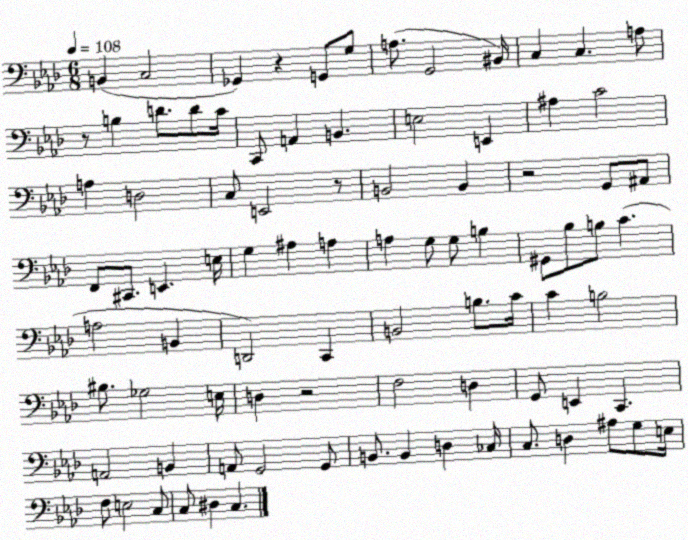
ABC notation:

X:1
T:
M:6/8
L:1/8
Q:1/4=108
K:Ab clef=bass
(=B,,2 C,4 | _G,,2) z2 =G,, =G, | (=A,3/2 G,,4 ^B,,/2) | C,2 C,3 =A, |
z =B,2 =D3/2 =D C/2 | C,, =A,,2 =B,,3 | =E,4 =E,,2 | ^A,2 C4 |
=A,2 =D,4 | C, =E,,4 z | =B,,4 =B,,2 | z4 G,, ^A,, |
F,, ^C,,3/2 =E,,3 =E,/2 | G,2 ^A,2 =A,2 | =A,2 G, G, =B,2 | ^G,, B, =B, (C3 |
=A,4 =B,,2 | =D,,4) C,,2 | =B,,4 =B,3/2 C/2 | C2 =B,4 |
^B,3/2 _G,4 =E,/2 | =D,2 z4 | F,4 =D,2 | G,, =E,,2 C,,3 |
=A,,4 =B,,2 | =A,, G,,4 G,, | =B,,3/2 =B,,2 =D,2 _C,/2 | C,3/2 =D,2 ^A, G, =E,/2 |
F, =E,4 C, | C, ^D,2 C,3 |]